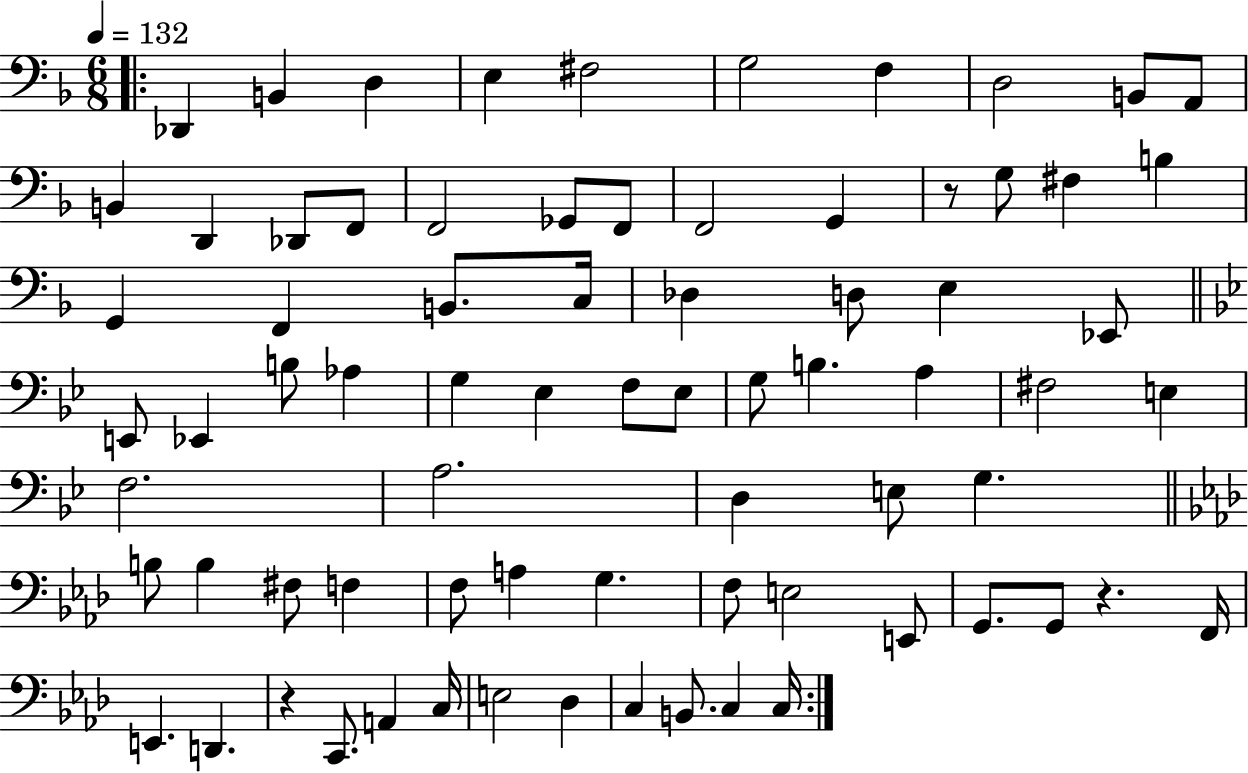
Db2/q B2/q D3/q E3/q F#3/h G3/h F3/q D3/h B2/e A2/e B2/q D2/q Db2/e F2/e F2/h Gb2/e F2/e F2/h G2/q R/e G3/e F#3/q B3/q G2/q F2/q B2/e. C3/s Db3/q D3/e E3/q Eb2/e E2/e Eb2/q B3/e Ab3/q G3/q Eb3/q F3/e Eb3/e G3/e B3/q. A3/q F#3/h E3/q F3/h. A3/h. D3/q E3/e G3/q. B3/e B3/q F#3/e F3/q F3/e A3/q G3/q. F3/e E3/h E2/e G2/e. G2/e R/q. F2/s E2/q. D2/q. R/q C2/e. A2/q C3/s E3/h Db3/q C3/q B2/e. C3/q C3/s